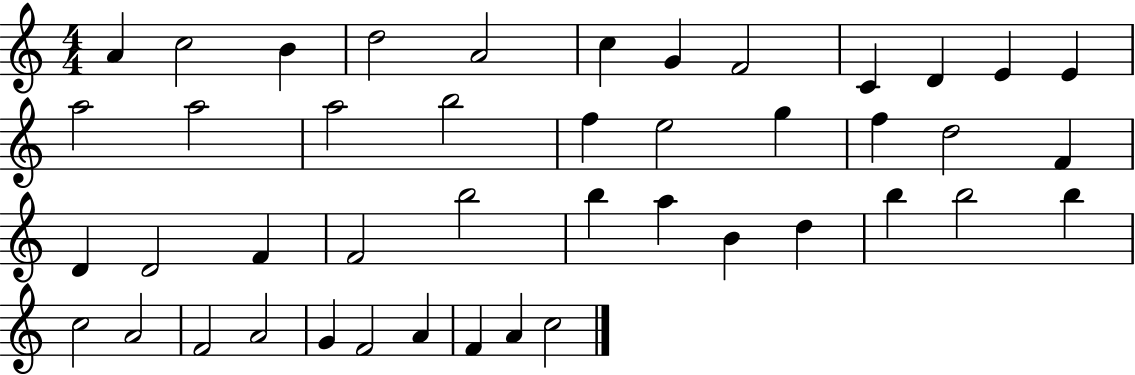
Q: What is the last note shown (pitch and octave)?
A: C5